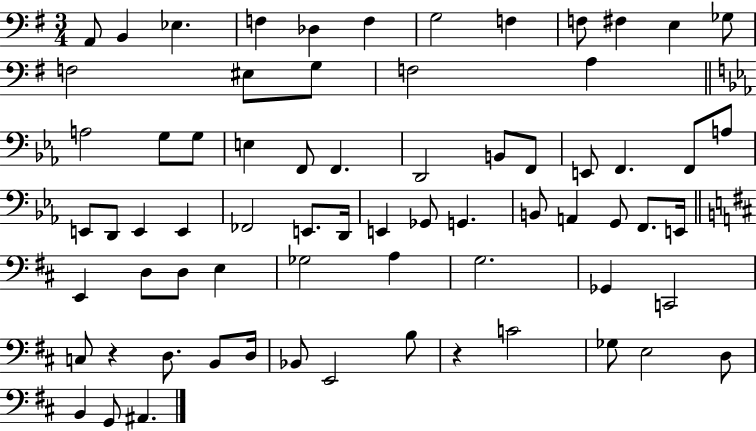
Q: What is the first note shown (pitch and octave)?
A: A2